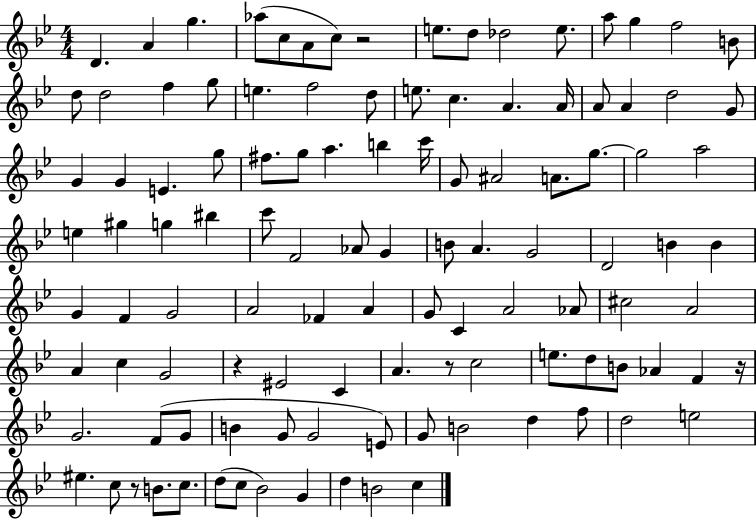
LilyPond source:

{
  \clef treble
  \numericTimeSignature
  \time 4/4
  \key bes \major
  d'4. a'4 g''4. | aes''8( c''8 a'8 c''8) r2 | e''8. d''8 des''2 e''8. | a''8 g''4 f''2 b'8 | \break d''8 d''2 f''4 g''8 | e''4. f''2 d''8 | e''8. c''4. a'4. a'16 | a'8 a'4 d''2 g'8 | \break g'4 g'4 e'4. g''8 | fis''8. g''8 a''4. b''4 c'''16 | g'8 ais'2 a'8. g''8.~ | g''2 a''2 | \break e''4 gis''4 g''4 bis''4 | c'''8 f'2 aes'8 g'4 | b'8 a'4. g'2 | d'2 b'4 b'4 | \break g'4 f'4 g'2 | a'2 fes'4 a'4 | g'8 c'4 a'2 aes'8 | cis''2 a'2 | \break a'4 c''4 g'2 | r4 eis'2 c'4 | a'4. r8 c''2 | e''8. d''8 b'8 aes'4 f'4 r16 | \break g'2. f'8( g'8 | b'4 g'8 g'2 e'8) | g'8 b'2 d''4 f''8 | d''2 e''2 | \break eis''4. c''8 r8 b'8. c''8. | d''8( c''8 bes'2) g'4 | d''4 b'2 c''4 | \bar "|."
}